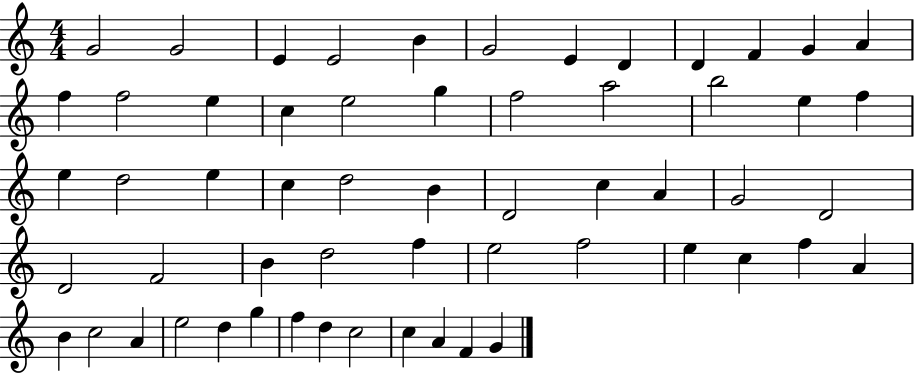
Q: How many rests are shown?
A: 0